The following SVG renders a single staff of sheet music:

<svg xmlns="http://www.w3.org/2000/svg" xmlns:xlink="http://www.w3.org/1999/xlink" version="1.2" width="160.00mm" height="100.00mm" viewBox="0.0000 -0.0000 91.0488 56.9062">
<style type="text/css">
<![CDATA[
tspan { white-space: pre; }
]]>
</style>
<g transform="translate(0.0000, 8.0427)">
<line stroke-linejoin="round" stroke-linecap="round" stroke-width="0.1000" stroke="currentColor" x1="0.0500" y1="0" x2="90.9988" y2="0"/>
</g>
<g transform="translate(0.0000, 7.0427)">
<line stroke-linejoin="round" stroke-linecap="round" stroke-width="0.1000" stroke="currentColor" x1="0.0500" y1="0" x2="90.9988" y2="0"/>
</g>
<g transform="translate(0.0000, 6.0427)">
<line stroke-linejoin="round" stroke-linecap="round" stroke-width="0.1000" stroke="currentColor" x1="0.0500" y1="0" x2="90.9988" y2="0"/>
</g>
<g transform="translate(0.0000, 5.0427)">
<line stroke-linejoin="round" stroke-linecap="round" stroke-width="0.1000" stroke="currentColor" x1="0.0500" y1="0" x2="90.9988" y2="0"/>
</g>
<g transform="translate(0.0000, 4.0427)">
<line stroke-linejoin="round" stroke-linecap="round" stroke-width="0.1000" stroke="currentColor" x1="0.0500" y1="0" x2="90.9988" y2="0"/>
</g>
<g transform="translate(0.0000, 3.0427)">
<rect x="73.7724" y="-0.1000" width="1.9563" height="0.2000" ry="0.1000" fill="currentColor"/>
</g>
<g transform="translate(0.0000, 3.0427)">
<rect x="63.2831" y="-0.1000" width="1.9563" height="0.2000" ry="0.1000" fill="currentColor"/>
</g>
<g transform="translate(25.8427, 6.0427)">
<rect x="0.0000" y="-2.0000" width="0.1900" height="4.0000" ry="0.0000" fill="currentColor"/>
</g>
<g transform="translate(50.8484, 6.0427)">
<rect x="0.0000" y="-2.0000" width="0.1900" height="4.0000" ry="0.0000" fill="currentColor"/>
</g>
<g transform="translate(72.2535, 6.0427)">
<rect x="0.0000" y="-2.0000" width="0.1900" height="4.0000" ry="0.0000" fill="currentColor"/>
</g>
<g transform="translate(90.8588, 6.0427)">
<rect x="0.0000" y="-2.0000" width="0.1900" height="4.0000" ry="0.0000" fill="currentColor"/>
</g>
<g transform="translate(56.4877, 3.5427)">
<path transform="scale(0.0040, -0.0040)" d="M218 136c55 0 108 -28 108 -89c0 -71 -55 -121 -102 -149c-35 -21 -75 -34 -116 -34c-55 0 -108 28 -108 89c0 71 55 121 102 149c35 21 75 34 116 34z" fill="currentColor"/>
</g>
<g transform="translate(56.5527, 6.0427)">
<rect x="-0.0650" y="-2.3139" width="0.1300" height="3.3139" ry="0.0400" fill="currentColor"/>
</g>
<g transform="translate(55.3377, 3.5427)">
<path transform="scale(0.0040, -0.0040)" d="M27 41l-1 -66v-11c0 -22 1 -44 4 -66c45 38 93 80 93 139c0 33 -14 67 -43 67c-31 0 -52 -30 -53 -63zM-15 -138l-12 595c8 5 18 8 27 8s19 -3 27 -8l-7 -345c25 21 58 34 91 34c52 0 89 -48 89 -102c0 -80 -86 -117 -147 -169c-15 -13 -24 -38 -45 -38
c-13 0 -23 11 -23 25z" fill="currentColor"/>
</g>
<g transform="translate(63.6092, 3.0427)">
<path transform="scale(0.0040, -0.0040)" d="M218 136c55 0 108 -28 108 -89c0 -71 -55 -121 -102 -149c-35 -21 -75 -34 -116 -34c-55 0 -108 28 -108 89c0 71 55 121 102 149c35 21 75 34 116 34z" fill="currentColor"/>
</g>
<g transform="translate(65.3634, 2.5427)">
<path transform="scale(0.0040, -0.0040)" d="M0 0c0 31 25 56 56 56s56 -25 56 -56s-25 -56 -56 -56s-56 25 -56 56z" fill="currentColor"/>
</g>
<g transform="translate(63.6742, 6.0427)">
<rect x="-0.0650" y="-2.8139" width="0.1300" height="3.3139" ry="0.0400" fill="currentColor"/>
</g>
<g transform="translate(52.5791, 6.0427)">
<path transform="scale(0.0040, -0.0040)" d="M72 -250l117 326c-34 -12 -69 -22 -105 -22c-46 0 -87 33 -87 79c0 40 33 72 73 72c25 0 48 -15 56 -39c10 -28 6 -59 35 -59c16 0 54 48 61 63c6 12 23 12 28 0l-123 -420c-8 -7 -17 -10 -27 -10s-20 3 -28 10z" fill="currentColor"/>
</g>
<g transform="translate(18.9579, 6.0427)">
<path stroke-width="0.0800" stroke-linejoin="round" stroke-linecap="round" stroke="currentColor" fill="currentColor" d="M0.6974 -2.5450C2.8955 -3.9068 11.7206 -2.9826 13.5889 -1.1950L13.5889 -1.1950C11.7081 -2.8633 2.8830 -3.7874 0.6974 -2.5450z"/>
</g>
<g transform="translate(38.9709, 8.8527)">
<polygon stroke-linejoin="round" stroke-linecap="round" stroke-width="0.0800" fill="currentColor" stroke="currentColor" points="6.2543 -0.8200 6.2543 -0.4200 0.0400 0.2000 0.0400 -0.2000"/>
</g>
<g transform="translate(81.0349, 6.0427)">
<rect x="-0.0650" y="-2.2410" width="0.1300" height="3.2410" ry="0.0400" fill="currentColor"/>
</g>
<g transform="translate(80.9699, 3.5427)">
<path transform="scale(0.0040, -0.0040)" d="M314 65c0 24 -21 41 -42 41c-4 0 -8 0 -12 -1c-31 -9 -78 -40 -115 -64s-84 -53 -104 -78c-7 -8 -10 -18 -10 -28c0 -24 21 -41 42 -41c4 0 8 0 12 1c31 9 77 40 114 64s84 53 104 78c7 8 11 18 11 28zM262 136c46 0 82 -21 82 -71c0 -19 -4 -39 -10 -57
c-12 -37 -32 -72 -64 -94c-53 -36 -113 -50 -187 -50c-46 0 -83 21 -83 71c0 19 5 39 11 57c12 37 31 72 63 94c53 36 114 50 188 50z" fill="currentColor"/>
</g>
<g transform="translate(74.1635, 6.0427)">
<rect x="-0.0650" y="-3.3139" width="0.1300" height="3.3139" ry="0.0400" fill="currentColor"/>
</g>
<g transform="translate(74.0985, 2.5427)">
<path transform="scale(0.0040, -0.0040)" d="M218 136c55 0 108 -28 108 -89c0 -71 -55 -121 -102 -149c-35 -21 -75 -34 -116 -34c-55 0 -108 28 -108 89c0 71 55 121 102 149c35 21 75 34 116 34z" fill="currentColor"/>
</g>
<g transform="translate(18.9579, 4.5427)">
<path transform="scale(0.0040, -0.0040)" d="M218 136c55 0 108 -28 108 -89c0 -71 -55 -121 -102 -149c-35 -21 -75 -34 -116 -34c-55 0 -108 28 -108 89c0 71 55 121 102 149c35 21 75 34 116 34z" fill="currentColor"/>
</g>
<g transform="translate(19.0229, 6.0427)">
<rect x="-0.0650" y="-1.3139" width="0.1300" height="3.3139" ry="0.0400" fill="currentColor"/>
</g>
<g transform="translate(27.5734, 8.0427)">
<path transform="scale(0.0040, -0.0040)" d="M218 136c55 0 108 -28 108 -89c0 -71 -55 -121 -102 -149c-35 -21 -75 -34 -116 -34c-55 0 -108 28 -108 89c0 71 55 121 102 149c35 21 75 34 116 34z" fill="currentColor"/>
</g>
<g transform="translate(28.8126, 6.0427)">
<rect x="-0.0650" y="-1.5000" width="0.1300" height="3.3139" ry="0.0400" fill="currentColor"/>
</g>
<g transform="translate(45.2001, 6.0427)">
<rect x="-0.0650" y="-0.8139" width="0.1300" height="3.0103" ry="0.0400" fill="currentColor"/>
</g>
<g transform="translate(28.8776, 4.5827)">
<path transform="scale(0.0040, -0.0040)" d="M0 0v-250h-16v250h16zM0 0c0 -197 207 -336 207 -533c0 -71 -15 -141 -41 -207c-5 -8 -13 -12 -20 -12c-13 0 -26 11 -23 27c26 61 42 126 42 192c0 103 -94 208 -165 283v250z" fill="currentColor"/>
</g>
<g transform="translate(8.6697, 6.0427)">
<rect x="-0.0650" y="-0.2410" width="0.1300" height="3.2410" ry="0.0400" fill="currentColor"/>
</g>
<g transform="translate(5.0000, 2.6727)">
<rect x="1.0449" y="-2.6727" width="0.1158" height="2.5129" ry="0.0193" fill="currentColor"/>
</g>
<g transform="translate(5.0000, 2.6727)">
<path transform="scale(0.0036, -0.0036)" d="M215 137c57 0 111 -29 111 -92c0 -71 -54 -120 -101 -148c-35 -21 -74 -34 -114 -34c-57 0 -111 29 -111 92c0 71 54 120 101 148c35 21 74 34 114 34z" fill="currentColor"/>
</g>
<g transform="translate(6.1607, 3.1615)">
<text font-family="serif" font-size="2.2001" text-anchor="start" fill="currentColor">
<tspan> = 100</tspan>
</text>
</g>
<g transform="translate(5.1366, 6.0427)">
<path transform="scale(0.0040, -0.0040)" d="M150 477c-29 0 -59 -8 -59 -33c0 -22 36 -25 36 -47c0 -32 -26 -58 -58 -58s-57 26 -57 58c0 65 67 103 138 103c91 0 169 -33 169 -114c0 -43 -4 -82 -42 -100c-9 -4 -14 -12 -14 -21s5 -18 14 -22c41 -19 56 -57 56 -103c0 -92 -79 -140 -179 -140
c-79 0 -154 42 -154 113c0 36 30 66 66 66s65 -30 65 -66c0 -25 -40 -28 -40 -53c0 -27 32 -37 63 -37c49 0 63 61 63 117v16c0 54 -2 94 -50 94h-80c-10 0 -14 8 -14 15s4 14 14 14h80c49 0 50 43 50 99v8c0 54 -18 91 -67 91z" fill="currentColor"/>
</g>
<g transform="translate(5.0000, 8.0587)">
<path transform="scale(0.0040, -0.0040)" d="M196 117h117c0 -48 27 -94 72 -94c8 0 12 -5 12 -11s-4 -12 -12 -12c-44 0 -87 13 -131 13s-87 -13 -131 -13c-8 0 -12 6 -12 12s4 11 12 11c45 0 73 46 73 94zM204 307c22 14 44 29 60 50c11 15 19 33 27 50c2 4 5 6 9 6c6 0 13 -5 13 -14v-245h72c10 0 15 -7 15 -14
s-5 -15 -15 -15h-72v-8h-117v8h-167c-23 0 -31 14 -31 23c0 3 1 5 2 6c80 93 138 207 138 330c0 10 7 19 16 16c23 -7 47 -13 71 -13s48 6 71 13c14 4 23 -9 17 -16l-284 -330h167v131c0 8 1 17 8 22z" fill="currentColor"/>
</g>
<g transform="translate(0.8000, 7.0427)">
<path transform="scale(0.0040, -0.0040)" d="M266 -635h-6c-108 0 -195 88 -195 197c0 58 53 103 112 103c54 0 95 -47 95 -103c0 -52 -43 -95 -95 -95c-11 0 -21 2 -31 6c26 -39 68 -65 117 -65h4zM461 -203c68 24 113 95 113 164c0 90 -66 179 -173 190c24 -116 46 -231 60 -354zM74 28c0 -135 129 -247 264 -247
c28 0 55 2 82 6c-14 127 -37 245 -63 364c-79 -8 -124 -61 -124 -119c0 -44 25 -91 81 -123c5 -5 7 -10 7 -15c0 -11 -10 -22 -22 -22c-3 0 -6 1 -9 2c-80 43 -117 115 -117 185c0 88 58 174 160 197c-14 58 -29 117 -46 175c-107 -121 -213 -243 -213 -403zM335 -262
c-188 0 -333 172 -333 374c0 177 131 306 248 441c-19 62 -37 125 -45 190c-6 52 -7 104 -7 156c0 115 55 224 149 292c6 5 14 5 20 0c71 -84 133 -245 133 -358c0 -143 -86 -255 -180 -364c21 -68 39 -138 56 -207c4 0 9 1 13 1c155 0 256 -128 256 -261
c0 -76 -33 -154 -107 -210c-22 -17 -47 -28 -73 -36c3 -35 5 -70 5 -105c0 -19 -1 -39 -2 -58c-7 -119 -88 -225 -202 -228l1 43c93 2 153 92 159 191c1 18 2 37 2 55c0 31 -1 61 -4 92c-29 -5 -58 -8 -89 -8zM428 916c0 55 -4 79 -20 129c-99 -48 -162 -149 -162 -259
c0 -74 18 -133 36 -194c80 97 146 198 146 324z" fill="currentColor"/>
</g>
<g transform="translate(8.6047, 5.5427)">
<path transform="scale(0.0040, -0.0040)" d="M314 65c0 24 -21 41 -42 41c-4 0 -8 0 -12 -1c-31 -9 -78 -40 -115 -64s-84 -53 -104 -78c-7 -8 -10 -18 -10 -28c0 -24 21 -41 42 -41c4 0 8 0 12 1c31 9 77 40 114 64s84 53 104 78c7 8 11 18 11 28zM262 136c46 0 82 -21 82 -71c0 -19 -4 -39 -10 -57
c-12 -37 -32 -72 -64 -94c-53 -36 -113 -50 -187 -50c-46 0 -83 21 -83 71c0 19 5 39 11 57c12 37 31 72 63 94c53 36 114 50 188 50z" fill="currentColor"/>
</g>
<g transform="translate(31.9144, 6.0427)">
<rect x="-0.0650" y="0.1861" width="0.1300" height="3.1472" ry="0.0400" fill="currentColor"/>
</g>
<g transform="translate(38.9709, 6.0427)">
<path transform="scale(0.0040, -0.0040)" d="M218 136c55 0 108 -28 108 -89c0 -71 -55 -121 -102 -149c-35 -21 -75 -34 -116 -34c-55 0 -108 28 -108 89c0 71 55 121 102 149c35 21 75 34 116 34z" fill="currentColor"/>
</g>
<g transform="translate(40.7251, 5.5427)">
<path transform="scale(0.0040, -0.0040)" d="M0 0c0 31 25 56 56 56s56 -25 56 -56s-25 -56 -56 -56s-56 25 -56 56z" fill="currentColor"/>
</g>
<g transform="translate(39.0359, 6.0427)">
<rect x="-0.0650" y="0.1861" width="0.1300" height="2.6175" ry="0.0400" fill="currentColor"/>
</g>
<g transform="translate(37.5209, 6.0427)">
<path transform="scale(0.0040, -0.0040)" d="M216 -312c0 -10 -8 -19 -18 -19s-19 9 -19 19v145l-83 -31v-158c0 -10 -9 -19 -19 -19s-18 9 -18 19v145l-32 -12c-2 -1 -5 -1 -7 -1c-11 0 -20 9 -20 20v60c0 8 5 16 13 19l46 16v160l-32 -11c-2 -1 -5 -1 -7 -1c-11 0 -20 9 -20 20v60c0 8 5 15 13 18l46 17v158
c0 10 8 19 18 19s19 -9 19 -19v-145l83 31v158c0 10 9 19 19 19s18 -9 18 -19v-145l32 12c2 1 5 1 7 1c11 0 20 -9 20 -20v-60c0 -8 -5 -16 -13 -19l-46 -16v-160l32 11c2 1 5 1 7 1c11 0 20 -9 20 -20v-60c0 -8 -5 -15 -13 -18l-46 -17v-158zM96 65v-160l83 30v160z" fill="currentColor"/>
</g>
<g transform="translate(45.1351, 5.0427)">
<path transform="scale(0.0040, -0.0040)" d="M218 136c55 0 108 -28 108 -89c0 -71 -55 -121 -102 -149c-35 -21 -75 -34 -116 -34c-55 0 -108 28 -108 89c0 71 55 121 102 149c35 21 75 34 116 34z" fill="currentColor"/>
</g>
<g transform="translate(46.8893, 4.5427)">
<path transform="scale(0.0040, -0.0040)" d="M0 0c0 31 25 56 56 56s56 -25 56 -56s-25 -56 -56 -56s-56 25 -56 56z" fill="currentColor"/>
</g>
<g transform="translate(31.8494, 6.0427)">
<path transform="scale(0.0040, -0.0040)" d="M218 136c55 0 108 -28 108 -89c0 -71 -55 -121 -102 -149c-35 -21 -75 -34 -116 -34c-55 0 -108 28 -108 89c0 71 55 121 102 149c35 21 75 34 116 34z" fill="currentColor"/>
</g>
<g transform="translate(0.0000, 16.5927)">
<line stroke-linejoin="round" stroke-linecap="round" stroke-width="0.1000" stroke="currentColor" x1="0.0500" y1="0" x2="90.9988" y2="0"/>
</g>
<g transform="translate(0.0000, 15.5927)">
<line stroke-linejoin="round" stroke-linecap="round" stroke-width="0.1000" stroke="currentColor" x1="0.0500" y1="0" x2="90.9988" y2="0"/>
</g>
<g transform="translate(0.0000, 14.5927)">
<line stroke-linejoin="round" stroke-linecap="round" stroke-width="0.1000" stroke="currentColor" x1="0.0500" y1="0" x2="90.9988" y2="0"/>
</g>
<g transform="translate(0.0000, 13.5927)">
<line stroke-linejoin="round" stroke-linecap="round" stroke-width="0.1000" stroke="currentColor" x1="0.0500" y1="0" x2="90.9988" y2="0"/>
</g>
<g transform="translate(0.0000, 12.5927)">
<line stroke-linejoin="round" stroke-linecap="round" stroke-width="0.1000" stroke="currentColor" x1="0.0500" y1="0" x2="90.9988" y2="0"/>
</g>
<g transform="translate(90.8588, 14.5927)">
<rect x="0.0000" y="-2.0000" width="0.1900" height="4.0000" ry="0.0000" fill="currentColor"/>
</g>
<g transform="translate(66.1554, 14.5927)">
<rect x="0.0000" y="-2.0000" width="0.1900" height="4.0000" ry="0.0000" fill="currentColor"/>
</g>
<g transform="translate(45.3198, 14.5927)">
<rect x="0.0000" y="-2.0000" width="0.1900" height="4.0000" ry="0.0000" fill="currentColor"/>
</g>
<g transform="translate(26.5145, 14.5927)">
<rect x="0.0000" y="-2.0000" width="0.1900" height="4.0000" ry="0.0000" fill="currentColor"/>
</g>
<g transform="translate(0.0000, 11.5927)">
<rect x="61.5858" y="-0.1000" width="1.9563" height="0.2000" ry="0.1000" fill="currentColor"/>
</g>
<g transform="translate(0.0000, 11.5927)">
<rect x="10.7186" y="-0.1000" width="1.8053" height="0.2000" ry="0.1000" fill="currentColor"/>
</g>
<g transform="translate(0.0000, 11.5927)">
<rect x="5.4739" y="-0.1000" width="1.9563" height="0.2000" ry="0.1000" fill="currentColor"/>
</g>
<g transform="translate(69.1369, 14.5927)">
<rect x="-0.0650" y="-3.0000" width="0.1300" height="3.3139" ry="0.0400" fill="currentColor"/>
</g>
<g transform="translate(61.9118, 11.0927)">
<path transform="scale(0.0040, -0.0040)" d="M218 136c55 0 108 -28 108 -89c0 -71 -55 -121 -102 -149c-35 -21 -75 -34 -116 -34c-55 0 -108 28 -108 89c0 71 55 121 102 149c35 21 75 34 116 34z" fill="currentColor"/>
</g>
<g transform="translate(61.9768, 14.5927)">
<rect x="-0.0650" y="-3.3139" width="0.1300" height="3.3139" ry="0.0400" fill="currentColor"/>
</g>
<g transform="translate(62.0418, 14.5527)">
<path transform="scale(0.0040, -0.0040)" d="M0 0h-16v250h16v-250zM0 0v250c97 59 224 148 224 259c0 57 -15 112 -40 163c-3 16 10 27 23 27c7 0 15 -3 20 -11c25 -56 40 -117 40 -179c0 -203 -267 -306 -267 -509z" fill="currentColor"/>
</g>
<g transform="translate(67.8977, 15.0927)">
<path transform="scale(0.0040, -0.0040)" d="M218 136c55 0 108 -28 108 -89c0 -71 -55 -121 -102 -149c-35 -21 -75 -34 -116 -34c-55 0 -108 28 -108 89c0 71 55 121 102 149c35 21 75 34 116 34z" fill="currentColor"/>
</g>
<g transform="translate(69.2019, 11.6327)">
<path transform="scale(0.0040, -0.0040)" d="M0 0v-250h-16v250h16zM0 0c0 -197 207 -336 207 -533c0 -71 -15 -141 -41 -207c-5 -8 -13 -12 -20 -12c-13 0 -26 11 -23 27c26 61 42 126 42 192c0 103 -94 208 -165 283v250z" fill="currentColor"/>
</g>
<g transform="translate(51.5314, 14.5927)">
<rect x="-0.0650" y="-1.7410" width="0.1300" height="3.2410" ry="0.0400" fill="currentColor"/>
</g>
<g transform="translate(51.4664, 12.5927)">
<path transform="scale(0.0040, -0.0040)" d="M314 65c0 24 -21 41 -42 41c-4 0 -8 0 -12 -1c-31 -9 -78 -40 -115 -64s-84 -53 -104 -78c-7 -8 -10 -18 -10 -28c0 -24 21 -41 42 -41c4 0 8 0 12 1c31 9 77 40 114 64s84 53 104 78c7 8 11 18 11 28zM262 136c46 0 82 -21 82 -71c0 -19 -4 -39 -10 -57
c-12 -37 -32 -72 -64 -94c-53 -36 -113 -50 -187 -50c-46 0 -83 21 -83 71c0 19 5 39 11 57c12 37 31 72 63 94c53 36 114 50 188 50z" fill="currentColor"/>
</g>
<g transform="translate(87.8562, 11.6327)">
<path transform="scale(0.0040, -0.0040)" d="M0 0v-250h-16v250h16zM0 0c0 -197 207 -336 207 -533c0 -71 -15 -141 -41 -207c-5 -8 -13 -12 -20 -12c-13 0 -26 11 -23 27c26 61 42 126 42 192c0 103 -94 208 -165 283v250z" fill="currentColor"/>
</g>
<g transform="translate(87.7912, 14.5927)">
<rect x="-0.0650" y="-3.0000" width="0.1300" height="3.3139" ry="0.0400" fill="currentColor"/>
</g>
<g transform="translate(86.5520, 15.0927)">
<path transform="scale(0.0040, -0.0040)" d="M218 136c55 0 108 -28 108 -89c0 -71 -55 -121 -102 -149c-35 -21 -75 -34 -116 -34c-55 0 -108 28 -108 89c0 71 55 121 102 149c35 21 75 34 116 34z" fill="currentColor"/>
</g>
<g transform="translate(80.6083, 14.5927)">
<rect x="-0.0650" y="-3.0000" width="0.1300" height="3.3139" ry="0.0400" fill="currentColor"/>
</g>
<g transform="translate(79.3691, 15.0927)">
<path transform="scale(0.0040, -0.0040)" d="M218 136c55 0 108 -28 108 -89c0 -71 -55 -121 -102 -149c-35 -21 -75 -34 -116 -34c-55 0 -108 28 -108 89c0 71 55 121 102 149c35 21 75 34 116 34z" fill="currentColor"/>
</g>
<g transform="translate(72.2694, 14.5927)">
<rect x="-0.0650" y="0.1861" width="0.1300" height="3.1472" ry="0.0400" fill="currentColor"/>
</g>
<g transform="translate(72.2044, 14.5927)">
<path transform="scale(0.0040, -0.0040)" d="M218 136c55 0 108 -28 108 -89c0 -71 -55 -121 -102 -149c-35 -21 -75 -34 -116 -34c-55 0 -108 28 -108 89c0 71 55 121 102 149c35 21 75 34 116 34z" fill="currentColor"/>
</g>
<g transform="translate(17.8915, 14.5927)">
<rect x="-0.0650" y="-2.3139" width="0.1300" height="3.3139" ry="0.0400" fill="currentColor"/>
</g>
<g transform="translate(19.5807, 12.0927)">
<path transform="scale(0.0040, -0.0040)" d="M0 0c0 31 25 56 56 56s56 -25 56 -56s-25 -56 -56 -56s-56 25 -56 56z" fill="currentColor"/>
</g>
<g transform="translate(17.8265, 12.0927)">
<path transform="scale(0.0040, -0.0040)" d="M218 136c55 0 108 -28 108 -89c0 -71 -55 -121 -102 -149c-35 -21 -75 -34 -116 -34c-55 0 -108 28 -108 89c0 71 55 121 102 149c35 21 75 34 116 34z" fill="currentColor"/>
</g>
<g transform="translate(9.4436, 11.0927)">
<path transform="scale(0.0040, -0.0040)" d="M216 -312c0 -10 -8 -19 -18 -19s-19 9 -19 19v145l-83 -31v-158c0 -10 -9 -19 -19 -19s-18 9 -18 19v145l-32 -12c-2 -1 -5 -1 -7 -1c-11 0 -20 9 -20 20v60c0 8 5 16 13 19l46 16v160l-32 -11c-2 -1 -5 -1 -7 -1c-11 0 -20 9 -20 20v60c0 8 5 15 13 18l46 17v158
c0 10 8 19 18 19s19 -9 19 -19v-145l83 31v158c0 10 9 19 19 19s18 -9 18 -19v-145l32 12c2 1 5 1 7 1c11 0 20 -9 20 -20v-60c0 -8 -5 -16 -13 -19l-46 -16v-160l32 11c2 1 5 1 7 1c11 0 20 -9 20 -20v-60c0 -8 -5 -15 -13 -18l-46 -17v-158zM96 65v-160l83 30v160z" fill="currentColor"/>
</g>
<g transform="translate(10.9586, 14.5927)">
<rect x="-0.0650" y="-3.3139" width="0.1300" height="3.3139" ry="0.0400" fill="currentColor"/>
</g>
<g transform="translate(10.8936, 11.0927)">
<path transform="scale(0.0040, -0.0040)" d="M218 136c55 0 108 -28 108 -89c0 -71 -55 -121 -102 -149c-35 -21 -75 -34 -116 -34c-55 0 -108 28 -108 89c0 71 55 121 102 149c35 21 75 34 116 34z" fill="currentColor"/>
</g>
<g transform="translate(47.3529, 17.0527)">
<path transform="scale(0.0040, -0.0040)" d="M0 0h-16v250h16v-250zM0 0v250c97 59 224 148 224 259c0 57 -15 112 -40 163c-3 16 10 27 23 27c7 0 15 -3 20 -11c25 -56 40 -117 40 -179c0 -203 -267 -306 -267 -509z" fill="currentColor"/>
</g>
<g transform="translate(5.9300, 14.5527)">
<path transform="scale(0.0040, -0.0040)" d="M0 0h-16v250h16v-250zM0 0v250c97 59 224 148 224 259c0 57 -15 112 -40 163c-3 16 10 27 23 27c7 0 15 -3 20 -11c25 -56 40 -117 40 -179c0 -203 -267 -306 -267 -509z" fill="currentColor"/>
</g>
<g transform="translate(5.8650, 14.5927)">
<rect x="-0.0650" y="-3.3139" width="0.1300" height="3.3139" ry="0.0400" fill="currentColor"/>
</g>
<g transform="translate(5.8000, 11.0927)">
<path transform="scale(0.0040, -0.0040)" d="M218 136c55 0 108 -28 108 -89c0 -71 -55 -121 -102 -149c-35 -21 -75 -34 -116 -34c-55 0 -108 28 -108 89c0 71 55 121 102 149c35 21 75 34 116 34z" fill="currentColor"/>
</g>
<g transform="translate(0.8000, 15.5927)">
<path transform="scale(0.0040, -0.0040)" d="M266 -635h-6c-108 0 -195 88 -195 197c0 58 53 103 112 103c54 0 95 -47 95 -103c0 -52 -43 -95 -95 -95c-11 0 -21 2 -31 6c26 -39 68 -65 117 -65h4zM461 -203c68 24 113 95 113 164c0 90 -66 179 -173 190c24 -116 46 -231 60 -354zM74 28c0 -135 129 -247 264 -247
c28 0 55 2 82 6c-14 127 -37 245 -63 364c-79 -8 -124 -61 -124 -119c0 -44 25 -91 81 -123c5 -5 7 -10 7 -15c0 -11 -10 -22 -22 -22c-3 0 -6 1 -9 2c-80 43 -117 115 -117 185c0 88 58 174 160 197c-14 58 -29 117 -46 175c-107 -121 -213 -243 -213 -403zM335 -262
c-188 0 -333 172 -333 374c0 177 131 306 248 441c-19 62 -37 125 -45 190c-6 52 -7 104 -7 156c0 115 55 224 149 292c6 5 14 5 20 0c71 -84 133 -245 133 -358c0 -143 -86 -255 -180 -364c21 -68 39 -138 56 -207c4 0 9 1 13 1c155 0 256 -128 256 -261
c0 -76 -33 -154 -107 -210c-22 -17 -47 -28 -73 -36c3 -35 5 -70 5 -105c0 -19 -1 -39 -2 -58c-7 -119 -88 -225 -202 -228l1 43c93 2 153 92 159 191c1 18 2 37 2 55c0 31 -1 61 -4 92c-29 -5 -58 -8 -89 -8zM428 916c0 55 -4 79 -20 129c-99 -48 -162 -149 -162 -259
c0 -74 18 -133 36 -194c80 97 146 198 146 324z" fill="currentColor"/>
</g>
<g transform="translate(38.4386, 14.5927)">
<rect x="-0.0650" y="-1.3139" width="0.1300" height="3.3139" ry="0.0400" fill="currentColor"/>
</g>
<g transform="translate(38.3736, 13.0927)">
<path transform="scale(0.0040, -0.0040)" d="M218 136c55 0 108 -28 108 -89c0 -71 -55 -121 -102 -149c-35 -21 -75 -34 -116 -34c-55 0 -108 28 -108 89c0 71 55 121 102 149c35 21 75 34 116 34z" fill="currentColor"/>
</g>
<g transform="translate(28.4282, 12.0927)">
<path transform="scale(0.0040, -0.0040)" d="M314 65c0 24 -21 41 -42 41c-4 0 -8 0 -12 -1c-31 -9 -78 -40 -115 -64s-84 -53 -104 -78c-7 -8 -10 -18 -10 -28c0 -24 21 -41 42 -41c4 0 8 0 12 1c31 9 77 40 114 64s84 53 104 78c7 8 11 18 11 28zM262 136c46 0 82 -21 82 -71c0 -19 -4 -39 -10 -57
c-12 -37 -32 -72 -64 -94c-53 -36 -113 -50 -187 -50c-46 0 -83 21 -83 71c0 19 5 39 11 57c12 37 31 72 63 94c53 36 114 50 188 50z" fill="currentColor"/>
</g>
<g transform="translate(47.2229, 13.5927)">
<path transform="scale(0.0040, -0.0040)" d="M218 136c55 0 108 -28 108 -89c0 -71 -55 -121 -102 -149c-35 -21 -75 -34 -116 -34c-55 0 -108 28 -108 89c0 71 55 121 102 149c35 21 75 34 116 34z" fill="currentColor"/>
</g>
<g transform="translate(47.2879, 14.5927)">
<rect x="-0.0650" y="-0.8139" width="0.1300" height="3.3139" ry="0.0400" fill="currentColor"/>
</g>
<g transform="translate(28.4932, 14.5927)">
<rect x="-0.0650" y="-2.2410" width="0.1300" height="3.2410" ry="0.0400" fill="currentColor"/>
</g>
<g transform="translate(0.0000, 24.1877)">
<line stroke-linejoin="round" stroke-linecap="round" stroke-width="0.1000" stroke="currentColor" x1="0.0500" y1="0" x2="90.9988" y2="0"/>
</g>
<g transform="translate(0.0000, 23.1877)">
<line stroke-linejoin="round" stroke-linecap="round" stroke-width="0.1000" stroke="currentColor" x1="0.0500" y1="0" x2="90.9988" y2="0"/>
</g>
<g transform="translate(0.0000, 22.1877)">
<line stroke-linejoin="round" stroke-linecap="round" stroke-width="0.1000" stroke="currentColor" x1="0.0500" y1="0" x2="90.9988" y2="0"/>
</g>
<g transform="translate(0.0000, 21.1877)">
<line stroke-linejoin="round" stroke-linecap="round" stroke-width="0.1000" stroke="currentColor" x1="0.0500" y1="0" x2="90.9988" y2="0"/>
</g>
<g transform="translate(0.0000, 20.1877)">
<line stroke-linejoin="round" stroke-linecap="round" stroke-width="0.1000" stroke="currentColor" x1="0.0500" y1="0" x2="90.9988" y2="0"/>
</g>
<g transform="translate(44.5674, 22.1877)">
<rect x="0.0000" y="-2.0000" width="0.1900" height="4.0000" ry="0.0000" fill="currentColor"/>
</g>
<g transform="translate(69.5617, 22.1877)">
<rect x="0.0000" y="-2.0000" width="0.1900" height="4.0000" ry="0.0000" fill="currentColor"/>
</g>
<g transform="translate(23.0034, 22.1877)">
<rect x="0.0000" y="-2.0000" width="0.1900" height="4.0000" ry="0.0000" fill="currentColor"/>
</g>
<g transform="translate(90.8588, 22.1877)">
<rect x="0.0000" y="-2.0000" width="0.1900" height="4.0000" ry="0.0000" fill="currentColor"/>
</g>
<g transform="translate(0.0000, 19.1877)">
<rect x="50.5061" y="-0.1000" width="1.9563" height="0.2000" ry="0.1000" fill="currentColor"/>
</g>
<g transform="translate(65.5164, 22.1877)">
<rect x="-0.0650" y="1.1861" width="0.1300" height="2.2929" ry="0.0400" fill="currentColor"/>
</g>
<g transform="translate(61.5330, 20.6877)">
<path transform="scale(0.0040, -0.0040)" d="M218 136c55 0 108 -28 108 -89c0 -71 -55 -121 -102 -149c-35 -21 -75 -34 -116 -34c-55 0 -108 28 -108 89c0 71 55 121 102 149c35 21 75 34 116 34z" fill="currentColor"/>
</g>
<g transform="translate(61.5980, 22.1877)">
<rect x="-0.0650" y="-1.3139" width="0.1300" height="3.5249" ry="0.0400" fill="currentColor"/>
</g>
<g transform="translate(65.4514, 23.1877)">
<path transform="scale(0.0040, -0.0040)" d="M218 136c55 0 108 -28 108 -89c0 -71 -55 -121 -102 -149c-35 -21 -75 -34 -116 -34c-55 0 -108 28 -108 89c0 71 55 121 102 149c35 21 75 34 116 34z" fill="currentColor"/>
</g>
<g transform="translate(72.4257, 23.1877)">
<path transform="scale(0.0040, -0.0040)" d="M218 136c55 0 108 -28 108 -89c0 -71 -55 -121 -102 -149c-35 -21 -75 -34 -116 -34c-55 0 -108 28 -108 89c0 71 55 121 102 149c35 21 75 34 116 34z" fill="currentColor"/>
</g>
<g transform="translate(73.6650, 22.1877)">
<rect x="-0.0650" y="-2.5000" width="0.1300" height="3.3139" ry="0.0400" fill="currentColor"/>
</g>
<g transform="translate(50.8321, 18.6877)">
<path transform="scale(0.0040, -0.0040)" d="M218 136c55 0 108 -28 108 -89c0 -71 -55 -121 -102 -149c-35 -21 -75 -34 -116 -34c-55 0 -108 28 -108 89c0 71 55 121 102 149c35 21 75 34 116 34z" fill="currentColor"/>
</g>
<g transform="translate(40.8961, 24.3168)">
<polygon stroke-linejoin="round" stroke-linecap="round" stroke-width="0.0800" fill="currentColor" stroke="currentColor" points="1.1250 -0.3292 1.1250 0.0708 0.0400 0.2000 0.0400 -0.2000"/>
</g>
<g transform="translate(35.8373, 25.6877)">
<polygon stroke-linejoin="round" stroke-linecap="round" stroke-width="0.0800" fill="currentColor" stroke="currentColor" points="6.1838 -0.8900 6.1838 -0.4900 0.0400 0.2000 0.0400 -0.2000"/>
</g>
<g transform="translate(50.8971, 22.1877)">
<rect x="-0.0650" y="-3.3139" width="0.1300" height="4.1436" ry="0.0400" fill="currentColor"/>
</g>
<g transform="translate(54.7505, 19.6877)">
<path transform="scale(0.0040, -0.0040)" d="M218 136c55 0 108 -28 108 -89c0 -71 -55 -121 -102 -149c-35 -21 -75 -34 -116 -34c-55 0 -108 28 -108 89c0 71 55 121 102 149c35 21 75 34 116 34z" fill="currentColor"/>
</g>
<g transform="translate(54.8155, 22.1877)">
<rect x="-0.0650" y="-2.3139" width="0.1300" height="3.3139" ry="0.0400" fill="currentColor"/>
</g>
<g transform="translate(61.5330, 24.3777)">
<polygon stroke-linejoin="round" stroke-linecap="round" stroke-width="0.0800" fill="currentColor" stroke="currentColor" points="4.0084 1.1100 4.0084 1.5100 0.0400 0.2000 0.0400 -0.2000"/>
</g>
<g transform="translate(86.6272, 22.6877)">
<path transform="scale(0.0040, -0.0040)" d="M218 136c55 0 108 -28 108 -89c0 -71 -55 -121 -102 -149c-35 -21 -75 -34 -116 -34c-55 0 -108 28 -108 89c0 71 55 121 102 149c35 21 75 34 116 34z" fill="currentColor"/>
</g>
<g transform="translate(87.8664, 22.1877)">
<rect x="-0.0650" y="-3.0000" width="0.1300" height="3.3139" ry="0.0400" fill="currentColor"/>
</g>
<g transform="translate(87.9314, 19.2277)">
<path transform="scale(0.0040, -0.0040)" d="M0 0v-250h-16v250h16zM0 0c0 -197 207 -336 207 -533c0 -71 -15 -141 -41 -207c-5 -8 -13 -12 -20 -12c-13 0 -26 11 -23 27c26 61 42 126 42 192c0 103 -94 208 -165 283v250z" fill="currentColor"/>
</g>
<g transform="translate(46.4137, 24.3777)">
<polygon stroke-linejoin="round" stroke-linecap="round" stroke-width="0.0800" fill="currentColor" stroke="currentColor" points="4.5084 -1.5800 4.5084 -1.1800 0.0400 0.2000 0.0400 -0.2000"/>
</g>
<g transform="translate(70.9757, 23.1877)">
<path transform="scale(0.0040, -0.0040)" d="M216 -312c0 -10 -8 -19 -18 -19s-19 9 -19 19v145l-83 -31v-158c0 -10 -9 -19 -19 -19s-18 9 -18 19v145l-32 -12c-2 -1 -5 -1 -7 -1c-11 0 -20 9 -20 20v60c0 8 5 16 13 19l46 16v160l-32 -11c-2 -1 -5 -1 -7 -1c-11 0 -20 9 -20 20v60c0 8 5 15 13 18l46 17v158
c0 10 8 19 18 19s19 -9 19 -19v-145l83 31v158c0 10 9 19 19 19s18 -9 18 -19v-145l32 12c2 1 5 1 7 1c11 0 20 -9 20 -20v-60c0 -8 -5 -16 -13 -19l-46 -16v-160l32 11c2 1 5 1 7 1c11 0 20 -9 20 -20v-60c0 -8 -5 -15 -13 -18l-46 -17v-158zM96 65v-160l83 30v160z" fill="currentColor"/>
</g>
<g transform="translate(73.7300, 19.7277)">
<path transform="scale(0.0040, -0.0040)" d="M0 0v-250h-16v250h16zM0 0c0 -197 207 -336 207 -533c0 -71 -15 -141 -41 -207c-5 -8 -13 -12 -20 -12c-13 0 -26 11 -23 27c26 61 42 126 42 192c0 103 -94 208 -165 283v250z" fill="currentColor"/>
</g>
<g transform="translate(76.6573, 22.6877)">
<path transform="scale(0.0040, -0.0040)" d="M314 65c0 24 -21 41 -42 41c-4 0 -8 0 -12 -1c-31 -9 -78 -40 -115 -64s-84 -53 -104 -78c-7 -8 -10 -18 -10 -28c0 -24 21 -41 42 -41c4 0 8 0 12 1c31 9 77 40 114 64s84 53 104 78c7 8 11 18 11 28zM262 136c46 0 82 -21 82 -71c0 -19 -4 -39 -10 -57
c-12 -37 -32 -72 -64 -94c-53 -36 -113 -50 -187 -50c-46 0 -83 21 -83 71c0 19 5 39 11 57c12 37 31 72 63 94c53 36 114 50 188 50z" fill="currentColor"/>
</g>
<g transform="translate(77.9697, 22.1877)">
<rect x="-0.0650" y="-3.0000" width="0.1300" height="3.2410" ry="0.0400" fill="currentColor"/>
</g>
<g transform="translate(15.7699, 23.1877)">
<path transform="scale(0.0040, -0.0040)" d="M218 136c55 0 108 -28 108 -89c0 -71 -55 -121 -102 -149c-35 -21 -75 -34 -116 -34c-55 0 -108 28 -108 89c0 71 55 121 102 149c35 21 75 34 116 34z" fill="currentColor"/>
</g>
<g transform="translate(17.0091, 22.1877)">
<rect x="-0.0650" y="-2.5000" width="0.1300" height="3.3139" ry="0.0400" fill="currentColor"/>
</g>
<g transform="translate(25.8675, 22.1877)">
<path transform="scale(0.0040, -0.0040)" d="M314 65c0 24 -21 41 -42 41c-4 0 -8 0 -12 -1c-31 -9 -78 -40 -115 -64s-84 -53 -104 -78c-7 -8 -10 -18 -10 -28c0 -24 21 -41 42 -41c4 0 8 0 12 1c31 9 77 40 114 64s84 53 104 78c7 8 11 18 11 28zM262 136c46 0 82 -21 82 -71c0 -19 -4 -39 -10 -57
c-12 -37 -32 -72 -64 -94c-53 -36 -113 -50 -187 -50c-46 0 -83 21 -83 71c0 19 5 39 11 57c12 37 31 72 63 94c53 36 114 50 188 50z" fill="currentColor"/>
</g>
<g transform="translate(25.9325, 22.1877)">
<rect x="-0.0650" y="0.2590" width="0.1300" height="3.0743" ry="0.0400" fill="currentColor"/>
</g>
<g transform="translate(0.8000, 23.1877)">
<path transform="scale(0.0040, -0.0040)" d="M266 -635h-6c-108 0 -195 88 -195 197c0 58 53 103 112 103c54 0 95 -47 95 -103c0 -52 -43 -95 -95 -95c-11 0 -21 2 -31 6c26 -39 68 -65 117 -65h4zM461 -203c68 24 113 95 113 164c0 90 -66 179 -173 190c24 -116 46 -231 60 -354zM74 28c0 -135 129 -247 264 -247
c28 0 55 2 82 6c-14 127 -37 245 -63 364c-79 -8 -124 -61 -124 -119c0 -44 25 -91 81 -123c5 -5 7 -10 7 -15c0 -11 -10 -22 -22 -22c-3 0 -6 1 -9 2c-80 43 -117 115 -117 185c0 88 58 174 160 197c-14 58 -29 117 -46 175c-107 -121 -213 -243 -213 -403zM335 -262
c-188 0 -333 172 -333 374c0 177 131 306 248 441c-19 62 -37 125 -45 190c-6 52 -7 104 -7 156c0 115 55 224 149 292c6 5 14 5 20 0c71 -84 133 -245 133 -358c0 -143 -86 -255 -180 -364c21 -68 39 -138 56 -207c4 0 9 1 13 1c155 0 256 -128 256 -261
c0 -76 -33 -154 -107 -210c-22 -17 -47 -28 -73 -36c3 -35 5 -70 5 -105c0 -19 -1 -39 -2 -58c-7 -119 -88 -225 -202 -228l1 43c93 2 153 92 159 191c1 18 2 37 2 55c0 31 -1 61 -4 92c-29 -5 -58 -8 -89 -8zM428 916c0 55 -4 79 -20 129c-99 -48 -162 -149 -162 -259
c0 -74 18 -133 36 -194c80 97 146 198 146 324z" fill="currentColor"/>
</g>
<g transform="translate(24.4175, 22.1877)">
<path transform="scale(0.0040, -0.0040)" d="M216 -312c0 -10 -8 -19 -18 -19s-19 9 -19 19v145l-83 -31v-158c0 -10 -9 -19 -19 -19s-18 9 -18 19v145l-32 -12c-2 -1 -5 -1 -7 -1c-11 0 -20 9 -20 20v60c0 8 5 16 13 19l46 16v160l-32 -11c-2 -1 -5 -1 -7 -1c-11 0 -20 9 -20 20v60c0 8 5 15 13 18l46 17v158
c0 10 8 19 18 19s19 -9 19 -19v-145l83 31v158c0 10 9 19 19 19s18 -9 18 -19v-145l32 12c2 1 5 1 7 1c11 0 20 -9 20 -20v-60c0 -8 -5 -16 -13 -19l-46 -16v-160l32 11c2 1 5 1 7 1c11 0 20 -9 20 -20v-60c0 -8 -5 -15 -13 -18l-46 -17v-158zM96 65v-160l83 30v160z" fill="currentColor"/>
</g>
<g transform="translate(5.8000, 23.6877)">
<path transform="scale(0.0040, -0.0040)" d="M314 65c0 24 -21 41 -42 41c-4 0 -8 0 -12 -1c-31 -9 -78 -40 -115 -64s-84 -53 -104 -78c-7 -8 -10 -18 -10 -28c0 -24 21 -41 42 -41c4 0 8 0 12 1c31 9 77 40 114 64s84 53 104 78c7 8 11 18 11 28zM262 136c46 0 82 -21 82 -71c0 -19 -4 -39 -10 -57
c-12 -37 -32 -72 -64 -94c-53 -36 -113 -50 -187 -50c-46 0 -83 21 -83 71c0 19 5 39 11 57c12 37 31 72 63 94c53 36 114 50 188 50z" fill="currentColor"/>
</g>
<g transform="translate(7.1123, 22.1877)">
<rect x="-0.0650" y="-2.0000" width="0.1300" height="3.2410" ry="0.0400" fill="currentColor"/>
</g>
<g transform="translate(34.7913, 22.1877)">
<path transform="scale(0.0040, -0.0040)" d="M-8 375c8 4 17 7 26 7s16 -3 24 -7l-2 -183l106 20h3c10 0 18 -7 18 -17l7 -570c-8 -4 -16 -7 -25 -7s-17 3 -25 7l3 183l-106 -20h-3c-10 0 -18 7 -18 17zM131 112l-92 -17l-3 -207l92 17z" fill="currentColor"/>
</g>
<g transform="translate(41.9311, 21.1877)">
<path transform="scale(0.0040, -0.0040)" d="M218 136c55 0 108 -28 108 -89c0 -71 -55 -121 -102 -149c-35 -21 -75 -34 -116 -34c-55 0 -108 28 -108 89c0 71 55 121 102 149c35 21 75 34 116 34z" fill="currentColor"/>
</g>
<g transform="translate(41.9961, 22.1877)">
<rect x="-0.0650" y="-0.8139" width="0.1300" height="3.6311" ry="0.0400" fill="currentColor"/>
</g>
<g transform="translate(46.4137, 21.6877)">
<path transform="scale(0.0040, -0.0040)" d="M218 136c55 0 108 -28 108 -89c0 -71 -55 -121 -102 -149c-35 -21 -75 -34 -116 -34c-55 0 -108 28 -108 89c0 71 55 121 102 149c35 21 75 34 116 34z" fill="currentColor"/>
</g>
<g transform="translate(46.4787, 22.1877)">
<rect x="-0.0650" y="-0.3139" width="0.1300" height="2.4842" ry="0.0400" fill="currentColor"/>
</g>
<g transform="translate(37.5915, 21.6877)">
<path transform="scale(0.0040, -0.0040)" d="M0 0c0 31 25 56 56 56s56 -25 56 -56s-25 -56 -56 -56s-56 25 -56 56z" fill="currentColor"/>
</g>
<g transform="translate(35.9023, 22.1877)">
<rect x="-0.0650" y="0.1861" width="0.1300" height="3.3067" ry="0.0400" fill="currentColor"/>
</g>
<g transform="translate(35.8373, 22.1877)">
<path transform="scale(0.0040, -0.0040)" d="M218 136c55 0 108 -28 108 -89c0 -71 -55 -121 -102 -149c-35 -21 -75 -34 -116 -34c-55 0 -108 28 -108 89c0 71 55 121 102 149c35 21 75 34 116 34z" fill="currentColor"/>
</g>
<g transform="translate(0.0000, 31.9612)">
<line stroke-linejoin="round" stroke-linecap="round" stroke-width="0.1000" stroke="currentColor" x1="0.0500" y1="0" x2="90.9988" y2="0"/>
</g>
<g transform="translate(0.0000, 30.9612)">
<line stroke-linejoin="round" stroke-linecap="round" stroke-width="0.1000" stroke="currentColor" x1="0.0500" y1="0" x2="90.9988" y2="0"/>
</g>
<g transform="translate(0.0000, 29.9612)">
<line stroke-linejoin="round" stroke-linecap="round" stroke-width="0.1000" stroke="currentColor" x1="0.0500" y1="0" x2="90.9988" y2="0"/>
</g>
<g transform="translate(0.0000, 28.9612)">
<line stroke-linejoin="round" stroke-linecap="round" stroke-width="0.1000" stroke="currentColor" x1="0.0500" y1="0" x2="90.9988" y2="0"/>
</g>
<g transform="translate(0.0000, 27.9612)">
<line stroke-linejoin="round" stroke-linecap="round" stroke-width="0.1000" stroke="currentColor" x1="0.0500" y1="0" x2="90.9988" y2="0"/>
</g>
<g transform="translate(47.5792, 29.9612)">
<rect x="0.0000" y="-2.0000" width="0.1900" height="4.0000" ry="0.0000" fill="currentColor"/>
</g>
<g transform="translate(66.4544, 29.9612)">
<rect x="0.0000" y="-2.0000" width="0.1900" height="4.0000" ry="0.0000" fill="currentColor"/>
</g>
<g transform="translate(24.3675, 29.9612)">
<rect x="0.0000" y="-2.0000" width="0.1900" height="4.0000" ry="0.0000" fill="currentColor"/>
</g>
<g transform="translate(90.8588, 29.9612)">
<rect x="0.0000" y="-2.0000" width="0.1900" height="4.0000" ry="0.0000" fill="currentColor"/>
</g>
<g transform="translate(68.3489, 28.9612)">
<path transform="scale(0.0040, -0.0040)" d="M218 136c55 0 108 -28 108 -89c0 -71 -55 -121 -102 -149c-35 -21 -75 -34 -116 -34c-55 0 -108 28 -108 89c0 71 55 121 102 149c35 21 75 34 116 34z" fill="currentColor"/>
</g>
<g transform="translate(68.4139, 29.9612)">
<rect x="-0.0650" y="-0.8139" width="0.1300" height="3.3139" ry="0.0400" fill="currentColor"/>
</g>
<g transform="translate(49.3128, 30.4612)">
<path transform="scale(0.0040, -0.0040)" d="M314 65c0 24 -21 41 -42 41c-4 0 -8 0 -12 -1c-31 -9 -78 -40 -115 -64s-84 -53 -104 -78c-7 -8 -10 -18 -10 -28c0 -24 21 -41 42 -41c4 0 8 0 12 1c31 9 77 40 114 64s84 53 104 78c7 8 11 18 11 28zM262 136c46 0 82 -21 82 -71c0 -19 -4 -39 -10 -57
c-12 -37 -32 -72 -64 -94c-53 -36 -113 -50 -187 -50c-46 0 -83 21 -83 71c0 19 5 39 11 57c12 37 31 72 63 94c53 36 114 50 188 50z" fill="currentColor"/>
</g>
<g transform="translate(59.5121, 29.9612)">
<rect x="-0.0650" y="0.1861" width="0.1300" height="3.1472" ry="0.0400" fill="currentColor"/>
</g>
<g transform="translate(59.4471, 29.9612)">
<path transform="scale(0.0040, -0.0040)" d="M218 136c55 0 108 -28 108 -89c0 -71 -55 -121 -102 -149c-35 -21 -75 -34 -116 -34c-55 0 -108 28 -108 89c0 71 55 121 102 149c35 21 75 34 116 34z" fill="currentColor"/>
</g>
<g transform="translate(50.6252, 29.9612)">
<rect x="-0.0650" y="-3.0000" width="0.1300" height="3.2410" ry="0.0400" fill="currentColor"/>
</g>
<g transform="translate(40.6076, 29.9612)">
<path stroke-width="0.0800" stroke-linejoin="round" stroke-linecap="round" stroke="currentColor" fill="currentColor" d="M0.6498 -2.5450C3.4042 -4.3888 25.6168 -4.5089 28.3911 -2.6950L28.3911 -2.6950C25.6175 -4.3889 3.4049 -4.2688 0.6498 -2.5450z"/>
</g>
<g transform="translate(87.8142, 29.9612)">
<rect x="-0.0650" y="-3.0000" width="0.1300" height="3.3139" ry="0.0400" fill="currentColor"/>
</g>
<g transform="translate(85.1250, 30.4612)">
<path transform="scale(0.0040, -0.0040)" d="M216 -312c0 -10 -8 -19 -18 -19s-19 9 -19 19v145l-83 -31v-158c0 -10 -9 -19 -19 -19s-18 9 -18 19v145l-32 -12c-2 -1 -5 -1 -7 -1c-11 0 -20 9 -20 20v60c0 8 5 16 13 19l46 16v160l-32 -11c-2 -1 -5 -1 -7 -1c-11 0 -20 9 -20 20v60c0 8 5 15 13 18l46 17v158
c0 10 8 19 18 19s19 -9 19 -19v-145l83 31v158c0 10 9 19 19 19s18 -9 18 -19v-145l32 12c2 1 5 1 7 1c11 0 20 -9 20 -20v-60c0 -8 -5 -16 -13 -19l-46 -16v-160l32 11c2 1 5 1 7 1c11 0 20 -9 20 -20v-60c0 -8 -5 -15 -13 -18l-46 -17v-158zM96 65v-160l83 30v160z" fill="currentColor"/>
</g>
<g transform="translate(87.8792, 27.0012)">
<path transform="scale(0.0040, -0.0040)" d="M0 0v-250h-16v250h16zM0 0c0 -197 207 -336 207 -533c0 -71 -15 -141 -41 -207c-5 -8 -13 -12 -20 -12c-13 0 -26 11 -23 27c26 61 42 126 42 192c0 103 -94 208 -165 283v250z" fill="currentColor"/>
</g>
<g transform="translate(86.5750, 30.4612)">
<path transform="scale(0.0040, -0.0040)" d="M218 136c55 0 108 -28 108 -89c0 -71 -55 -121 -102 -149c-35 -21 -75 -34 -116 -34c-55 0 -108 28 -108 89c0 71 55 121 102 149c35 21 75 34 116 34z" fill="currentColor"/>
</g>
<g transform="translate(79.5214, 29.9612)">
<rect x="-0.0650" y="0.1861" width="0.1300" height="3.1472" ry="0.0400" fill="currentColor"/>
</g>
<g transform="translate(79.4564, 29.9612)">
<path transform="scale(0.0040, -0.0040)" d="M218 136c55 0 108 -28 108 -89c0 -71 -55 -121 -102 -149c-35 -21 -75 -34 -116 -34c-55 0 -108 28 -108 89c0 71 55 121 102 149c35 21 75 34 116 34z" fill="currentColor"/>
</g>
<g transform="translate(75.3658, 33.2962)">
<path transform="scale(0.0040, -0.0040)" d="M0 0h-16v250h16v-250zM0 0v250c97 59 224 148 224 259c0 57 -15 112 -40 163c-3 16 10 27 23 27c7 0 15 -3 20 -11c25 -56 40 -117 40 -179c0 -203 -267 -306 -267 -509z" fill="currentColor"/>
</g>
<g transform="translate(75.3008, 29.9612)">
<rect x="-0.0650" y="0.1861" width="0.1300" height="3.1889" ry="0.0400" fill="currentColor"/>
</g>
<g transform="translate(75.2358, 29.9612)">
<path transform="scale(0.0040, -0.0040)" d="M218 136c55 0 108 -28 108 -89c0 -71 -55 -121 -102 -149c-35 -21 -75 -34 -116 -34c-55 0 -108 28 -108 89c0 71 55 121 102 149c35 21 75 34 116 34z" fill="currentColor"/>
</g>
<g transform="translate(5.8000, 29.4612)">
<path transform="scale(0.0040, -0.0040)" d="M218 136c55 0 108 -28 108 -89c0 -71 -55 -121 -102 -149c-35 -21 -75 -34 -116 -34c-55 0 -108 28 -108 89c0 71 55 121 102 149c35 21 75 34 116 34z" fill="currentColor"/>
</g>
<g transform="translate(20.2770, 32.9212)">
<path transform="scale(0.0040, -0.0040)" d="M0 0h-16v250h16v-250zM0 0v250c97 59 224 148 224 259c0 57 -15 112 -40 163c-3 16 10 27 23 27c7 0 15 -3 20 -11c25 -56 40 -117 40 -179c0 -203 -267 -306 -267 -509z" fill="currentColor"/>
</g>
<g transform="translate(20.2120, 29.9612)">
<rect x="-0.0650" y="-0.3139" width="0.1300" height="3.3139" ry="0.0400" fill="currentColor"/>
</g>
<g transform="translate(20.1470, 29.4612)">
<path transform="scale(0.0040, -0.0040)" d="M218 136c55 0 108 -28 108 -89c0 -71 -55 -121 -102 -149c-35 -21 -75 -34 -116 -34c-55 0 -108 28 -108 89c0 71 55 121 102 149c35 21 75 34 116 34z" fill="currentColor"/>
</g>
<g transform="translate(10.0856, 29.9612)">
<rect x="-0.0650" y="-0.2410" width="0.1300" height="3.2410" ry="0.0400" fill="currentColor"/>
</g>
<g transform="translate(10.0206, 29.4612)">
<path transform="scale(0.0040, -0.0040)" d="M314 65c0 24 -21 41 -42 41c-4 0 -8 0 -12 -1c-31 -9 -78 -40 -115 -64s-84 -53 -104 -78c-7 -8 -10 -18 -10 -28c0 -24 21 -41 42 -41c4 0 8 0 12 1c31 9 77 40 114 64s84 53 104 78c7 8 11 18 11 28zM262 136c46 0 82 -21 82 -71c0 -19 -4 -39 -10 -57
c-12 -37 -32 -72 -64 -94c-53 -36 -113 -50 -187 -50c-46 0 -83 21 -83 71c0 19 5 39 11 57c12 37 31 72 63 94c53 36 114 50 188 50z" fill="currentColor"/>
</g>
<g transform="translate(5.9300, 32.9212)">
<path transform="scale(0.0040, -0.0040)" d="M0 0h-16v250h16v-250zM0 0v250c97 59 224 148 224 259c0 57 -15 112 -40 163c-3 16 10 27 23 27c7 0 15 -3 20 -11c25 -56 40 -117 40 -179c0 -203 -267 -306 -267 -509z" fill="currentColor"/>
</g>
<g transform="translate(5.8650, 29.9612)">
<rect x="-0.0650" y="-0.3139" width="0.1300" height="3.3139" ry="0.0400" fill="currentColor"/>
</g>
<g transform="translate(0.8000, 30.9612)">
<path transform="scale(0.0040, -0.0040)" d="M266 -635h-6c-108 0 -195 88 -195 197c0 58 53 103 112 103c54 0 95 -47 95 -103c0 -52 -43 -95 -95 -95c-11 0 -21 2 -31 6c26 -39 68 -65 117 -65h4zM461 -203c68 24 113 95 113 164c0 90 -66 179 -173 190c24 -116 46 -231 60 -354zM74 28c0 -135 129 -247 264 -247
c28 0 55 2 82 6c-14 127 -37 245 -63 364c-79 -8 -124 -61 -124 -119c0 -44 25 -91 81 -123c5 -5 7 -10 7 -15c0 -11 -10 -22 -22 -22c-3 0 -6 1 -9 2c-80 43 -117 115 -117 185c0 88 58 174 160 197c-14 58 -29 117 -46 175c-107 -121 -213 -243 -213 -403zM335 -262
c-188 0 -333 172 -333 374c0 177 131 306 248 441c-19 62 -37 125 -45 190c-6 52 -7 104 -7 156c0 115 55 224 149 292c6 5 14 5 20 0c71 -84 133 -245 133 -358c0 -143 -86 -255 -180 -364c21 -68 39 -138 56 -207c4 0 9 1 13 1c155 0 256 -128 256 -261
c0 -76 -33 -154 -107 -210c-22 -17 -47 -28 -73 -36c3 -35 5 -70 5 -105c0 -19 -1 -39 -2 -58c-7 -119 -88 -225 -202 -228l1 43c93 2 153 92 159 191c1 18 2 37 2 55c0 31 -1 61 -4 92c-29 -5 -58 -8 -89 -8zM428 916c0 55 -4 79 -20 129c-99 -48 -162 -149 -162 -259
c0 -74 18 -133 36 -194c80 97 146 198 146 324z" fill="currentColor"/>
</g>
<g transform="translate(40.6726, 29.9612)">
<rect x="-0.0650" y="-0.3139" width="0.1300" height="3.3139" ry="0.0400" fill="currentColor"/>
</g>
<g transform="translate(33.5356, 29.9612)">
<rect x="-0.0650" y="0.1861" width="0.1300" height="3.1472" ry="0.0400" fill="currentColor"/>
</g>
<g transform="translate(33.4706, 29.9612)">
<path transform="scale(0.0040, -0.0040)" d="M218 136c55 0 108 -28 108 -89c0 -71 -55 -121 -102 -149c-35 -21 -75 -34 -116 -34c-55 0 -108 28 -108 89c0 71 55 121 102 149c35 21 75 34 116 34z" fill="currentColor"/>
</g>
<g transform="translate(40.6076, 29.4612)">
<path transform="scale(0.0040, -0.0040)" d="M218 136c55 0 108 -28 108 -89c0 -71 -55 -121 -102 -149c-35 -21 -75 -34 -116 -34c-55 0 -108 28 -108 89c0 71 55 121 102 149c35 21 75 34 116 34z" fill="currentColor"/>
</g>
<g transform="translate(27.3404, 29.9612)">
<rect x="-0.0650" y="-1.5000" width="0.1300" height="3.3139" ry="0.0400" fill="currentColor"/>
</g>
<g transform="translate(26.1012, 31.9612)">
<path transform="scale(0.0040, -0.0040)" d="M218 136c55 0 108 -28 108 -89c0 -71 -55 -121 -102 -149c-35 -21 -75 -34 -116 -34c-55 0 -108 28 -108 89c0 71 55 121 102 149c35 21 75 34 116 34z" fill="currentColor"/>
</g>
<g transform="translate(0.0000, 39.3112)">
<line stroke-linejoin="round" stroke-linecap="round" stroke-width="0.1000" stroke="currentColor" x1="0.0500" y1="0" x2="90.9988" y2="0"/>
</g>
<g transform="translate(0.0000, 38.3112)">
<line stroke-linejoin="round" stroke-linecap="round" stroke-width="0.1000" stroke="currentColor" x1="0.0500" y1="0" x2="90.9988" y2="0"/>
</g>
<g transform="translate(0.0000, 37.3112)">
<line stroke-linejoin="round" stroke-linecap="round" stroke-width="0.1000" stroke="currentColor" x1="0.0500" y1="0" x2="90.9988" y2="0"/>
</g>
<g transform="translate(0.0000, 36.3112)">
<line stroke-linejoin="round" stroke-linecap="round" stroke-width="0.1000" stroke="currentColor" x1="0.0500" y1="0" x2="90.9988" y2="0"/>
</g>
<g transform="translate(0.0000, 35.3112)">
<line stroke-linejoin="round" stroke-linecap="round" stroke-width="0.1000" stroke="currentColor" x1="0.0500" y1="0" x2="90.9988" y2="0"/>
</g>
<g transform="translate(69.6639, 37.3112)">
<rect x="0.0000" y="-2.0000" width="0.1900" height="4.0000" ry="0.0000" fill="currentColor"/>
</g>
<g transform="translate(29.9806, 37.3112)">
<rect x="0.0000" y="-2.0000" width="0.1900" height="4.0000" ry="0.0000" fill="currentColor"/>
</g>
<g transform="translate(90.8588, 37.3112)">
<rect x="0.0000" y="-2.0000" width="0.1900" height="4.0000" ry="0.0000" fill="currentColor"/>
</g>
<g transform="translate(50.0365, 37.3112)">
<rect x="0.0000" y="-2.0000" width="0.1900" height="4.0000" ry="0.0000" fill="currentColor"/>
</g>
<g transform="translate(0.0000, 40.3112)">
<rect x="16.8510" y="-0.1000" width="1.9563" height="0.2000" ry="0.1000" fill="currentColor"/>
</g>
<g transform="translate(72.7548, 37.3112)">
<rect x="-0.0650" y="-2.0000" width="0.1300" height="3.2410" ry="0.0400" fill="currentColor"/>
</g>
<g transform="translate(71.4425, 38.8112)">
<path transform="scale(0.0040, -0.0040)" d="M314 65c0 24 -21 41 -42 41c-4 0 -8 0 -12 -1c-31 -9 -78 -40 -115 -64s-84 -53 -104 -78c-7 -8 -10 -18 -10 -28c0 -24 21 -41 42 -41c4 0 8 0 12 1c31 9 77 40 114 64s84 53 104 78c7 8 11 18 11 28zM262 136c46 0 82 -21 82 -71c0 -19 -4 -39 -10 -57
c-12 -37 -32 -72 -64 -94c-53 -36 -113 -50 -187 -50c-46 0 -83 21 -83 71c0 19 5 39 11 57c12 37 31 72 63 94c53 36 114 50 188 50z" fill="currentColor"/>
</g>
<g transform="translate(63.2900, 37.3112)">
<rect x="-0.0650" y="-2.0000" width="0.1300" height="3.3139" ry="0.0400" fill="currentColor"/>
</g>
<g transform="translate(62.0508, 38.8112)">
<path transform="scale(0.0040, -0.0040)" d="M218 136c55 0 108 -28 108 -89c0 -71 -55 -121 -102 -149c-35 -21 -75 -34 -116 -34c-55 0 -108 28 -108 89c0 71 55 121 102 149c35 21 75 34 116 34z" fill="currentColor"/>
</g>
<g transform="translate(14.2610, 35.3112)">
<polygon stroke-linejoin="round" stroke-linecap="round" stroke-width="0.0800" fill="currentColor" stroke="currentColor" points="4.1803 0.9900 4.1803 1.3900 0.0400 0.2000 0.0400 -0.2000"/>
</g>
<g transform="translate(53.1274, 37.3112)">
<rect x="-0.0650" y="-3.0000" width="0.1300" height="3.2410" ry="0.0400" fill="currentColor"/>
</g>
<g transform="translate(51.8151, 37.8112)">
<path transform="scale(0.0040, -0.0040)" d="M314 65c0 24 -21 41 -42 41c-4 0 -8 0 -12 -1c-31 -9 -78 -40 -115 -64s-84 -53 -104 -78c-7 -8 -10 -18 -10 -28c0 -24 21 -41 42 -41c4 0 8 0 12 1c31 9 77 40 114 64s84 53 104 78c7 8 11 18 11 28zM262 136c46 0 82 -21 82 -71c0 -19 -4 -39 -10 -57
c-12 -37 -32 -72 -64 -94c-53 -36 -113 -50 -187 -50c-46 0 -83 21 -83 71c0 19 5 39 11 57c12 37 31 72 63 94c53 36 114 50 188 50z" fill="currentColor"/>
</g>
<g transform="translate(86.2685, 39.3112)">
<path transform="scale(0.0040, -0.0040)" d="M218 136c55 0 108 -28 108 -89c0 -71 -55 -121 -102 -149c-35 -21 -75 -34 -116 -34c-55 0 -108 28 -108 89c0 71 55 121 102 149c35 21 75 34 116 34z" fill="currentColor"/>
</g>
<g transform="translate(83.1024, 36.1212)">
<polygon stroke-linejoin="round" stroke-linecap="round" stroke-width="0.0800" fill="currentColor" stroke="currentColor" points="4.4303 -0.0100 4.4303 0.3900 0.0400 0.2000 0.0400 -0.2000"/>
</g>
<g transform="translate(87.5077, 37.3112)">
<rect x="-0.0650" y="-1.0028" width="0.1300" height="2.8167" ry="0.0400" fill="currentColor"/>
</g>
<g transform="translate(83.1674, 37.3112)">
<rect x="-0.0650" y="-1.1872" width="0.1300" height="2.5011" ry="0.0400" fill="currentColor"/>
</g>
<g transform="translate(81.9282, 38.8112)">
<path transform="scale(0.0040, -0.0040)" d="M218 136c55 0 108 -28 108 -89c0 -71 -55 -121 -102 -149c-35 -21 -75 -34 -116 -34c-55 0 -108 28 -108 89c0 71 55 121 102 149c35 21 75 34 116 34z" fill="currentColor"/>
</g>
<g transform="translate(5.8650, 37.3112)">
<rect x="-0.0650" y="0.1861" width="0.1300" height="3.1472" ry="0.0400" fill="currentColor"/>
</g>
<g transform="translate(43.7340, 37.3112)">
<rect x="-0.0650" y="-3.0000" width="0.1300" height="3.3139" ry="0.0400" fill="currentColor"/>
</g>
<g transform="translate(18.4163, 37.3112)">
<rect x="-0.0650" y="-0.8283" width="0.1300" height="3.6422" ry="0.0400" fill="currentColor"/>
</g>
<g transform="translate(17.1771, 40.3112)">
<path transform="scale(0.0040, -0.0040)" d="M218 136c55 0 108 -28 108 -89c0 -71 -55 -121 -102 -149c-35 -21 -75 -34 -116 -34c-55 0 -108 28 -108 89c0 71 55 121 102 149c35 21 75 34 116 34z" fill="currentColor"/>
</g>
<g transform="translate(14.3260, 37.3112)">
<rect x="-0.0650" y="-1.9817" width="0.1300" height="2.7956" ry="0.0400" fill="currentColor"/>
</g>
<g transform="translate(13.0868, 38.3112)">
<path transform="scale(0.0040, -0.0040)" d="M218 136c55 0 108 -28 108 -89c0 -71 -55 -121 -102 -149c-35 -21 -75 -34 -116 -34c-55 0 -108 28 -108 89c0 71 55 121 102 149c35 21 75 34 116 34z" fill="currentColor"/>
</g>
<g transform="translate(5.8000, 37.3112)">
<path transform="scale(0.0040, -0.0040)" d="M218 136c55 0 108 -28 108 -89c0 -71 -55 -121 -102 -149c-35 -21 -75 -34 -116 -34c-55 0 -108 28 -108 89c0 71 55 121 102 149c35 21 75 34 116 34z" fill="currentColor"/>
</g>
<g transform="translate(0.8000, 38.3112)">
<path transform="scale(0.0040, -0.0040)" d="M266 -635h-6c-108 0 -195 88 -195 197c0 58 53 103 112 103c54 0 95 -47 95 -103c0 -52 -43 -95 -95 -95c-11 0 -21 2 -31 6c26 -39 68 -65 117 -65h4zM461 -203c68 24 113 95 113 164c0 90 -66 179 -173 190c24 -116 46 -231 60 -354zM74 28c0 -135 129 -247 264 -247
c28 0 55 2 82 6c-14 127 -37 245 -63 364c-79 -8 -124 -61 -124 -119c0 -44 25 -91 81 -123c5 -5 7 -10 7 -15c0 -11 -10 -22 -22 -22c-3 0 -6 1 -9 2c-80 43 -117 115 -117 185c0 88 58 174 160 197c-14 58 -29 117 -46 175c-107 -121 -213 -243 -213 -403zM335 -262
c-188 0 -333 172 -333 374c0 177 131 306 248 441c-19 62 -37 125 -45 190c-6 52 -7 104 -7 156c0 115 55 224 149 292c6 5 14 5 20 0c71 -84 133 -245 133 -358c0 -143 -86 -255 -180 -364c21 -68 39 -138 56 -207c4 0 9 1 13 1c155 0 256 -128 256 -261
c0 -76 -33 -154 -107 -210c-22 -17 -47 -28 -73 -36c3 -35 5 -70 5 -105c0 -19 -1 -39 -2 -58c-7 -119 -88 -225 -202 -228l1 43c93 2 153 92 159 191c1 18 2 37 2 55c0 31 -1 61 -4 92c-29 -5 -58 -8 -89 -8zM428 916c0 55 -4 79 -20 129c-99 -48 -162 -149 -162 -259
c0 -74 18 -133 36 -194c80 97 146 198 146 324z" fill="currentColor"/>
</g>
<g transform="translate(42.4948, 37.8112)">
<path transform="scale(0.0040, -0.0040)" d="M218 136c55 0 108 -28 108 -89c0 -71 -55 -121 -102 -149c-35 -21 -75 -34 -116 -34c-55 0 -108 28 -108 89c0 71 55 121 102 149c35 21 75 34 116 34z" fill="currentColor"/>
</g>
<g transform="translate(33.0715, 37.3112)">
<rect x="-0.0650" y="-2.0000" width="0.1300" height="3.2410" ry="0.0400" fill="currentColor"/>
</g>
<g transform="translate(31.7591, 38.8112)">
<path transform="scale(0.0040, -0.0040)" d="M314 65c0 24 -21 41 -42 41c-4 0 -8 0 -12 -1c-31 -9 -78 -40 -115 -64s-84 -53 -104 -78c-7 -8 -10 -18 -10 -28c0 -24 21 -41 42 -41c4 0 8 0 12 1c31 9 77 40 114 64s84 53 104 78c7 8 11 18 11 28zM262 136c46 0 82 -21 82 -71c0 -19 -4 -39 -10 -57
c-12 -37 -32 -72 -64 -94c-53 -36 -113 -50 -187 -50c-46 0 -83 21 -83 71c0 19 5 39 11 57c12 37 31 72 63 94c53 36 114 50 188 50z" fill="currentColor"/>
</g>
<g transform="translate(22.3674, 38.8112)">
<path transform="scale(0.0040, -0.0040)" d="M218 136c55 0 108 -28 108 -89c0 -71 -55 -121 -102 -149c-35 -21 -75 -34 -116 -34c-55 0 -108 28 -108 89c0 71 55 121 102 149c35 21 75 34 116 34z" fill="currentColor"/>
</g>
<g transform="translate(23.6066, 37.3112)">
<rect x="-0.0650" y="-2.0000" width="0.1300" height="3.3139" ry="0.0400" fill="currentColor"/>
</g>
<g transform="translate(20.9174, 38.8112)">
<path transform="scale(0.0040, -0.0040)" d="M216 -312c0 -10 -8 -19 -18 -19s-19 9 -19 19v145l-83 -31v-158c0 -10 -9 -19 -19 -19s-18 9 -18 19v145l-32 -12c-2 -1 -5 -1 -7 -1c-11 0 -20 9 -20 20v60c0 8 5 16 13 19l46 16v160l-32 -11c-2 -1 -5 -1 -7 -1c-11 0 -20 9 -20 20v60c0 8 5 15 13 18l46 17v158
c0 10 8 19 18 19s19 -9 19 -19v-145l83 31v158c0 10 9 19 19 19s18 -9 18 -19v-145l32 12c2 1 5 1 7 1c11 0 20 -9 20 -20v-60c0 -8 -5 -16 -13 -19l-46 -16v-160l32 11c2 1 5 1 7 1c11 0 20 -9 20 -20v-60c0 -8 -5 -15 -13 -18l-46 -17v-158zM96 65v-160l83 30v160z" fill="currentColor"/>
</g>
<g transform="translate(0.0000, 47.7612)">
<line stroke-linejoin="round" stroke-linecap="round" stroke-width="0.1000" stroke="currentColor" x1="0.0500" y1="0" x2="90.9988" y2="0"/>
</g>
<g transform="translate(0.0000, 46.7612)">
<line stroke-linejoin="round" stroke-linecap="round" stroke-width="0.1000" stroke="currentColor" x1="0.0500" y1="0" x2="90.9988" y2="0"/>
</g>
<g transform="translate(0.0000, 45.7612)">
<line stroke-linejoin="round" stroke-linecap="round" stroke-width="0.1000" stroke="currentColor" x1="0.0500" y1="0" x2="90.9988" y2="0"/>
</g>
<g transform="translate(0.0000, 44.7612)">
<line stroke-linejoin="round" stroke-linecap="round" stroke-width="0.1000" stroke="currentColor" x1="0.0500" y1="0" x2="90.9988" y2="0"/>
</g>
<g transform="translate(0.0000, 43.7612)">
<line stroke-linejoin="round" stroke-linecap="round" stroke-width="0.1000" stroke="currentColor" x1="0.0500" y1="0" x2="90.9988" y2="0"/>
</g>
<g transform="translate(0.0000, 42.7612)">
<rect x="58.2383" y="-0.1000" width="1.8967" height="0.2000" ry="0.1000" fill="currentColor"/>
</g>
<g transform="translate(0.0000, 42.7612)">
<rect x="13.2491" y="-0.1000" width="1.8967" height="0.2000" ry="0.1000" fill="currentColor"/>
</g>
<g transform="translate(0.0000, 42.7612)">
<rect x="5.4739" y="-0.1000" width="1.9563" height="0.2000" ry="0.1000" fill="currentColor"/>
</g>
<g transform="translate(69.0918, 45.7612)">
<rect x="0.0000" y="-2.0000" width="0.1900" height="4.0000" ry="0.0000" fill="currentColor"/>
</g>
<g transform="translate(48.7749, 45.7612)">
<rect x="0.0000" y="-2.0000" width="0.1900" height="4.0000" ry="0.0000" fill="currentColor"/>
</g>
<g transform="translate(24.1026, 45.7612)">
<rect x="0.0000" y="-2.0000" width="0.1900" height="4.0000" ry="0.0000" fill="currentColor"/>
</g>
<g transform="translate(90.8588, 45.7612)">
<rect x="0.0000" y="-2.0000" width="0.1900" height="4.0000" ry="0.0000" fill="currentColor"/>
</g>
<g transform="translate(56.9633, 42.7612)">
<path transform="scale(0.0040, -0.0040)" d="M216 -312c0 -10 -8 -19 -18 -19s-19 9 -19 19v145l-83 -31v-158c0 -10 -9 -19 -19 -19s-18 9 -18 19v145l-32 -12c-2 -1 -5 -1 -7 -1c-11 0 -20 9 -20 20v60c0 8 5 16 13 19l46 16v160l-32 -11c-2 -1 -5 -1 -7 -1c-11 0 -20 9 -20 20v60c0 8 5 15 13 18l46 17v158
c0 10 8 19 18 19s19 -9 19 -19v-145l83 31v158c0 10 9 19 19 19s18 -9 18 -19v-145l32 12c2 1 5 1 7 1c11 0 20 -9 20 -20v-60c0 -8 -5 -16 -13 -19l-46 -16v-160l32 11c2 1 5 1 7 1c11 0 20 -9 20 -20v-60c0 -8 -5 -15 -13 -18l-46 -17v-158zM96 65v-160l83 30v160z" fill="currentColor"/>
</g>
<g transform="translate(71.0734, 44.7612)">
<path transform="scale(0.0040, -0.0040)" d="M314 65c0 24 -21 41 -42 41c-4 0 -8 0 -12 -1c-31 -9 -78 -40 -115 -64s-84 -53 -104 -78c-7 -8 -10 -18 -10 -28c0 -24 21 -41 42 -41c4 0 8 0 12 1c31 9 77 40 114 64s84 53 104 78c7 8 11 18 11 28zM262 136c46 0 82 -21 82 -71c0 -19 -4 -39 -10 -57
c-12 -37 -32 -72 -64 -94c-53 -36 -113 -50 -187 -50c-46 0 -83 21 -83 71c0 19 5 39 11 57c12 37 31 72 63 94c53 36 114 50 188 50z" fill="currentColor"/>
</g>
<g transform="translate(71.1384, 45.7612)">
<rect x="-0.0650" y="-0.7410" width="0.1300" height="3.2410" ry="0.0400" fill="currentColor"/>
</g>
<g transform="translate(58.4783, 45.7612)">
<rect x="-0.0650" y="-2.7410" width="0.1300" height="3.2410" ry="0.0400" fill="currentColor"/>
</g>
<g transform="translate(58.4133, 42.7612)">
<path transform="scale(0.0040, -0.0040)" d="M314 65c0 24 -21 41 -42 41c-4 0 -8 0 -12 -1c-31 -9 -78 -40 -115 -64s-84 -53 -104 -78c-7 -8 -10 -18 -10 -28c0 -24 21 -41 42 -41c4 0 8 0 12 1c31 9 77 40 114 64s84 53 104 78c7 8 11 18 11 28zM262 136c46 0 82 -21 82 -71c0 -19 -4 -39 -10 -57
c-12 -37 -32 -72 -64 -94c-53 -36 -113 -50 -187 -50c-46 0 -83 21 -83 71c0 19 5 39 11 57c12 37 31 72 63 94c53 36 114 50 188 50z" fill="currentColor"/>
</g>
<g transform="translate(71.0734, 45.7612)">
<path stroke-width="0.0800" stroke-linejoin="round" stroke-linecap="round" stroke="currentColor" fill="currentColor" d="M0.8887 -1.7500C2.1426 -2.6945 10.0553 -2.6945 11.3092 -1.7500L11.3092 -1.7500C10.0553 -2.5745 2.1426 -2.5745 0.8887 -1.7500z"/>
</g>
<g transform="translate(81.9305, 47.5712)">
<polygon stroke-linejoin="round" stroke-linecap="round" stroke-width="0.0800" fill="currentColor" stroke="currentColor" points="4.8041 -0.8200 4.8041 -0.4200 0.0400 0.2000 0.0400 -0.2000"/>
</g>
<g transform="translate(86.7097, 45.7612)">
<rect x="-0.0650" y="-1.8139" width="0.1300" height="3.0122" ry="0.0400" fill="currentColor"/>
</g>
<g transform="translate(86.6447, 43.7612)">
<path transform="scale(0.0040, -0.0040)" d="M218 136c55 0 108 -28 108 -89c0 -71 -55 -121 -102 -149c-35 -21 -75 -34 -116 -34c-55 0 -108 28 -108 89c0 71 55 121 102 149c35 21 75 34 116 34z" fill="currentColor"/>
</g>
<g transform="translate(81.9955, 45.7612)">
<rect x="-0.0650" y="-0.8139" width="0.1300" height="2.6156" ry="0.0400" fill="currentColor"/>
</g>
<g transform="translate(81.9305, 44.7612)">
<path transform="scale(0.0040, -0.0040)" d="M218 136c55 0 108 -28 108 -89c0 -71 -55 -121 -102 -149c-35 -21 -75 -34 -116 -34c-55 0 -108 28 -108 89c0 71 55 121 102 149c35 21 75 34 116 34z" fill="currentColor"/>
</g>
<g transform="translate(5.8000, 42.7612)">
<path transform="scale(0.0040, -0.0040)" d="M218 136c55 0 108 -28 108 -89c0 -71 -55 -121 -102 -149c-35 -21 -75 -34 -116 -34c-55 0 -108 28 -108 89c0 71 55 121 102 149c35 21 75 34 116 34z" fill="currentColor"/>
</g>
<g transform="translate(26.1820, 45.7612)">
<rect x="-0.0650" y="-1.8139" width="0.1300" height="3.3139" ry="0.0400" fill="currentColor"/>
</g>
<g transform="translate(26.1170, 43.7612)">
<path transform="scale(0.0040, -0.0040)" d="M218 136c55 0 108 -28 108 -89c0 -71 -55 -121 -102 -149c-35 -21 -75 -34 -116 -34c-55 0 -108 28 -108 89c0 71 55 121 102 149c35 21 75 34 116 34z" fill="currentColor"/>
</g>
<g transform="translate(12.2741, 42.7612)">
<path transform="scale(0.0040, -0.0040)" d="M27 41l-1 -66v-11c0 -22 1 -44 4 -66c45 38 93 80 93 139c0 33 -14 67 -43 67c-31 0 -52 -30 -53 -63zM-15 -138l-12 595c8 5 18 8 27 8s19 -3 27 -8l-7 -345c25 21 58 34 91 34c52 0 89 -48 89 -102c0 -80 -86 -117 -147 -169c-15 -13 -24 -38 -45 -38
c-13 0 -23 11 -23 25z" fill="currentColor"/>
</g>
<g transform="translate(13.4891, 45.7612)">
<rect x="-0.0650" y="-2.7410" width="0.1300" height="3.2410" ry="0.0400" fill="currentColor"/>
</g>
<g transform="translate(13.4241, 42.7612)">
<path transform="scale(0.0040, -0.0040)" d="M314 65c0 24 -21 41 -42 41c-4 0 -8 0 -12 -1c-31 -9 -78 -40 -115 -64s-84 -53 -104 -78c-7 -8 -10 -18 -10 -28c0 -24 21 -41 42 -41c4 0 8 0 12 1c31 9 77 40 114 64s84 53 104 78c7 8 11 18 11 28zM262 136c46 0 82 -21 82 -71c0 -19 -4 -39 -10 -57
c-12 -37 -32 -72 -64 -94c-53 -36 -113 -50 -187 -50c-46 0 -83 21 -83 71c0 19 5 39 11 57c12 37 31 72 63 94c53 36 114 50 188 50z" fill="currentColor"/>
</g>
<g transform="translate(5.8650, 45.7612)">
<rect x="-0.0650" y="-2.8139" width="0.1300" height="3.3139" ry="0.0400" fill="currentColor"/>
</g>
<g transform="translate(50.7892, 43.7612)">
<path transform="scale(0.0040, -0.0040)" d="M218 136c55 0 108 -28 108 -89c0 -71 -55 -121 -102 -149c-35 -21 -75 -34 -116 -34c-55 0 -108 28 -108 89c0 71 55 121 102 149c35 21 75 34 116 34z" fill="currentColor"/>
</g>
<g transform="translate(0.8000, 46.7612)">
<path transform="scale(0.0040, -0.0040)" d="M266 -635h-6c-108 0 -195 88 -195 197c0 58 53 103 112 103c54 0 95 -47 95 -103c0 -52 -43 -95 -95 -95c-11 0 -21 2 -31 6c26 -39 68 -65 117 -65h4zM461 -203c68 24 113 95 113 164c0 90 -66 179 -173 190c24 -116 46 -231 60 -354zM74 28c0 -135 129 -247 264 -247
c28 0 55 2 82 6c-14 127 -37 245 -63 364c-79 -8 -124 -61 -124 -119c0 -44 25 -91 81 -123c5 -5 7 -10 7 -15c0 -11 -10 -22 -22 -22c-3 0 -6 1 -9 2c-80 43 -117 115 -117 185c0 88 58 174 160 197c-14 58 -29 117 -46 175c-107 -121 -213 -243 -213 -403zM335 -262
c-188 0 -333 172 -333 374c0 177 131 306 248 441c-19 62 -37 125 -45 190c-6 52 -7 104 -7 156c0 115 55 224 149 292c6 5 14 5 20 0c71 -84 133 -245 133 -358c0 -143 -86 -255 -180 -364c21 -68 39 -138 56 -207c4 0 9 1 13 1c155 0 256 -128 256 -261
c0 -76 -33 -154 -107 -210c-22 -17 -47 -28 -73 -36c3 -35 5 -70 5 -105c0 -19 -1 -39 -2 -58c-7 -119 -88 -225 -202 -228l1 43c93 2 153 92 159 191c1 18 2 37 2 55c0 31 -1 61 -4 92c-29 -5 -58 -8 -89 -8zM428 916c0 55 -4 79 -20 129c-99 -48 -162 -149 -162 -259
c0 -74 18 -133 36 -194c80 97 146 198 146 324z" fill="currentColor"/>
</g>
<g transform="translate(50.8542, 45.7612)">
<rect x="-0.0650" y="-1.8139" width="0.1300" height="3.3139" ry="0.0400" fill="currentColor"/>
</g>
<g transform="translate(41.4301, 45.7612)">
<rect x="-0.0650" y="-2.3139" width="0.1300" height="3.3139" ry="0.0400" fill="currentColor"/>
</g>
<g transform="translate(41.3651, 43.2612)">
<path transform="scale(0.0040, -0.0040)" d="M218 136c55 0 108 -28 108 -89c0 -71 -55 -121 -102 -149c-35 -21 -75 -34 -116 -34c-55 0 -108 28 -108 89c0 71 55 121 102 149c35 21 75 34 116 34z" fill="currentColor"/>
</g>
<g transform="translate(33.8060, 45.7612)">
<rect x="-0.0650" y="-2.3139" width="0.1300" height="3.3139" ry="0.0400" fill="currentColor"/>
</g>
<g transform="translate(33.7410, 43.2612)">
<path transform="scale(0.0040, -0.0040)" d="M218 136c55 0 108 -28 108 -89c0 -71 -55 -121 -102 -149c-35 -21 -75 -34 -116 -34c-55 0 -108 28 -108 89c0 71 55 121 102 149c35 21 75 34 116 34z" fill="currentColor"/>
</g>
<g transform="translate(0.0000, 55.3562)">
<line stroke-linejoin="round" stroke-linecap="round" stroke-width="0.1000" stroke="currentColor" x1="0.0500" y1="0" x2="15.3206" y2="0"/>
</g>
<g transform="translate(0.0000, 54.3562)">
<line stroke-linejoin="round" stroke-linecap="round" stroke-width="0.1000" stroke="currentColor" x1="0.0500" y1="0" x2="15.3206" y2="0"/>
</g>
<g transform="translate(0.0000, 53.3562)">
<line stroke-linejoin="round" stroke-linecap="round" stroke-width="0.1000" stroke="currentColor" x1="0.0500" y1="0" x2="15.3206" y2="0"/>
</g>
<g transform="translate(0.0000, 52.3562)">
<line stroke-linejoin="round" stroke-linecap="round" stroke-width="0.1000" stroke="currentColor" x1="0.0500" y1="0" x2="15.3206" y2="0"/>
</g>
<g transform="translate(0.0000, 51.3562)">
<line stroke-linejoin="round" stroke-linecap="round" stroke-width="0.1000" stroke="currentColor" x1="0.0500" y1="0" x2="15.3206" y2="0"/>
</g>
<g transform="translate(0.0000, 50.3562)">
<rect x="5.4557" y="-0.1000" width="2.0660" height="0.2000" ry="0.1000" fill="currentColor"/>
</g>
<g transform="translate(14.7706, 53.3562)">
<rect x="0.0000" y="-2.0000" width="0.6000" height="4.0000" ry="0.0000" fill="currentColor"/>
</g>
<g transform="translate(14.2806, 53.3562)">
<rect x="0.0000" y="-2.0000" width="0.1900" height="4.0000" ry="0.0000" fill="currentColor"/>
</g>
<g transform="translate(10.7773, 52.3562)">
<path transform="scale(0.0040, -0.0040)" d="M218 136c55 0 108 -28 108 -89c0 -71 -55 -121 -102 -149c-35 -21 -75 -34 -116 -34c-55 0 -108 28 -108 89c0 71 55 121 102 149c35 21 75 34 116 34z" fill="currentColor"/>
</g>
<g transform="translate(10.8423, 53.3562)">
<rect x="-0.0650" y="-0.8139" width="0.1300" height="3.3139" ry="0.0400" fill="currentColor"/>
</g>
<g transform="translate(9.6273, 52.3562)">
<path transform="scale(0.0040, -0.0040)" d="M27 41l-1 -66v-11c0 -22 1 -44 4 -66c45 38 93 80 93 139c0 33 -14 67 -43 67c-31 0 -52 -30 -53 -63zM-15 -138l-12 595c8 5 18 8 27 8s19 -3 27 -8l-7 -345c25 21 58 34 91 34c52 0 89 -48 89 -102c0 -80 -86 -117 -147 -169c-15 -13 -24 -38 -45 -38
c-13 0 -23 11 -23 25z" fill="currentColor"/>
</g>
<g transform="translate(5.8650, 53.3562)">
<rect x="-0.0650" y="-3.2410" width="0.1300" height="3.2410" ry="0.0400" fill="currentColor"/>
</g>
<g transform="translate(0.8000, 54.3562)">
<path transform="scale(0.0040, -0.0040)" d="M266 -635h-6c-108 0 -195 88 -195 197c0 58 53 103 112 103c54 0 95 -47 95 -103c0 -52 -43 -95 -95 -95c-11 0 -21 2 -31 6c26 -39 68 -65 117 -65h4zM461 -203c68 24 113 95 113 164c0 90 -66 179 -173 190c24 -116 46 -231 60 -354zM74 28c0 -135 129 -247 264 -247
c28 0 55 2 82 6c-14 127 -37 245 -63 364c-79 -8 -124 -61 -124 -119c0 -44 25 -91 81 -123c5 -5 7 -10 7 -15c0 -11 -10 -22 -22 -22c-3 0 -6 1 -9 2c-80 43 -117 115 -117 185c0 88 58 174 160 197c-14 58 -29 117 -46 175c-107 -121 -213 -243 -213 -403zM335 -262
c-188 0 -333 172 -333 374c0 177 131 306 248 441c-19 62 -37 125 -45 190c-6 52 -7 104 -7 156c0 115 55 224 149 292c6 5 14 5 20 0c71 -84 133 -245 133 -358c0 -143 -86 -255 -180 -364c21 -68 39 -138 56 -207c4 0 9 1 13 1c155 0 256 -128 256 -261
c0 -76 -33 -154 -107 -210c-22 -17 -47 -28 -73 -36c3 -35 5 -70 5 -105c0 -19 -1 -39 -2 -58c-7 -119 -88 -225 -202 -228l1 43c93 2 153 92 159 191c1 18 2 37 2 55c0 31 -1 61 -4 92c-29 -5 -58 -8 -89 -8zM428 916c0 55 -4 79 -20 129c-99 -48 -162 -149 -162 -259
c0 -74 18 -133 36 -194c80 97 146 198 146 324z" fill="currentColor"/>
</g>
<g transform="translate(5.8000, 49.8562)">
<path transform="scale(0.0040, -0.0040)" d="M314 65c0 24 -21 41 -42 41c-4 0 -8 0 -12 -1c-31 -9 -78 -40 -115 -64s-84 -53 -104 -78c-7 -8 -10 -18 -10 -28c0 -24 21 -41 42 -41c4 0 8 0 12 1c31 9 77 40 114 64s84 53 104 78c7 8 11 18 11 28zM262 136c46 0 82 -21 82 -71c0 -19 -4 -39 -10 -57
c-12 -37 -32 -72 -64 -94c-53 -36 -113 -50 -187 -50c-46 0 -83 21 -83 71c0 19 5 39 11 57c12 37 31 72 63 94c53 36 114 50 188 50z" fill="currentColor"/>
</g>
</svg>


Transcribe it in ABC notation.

X:1
T:
M:3/4
L:1/8
Q:1/4=100
K:C
c4 (e2 | E B2) ^B3/2 d3/2 | z _g2 a3 | b2 g4 |
b ^b2 g3 | g4 e2 | d f4 b | A B2 A2 A |
F4 G2 | ^B4 =B3/2 d/2 | c b g2 e G | ^G A4 A |
c c4 c | E2 B2 (c2 | A4 B2 | d2) B B2 ^A |
B2 G C ^F2 | F4 A2 | A4 F2 | F4 F E |
a2 _a4 | f2 g2 g2 | f2 ^a4 | d4- d f |
b4 _d2 |]